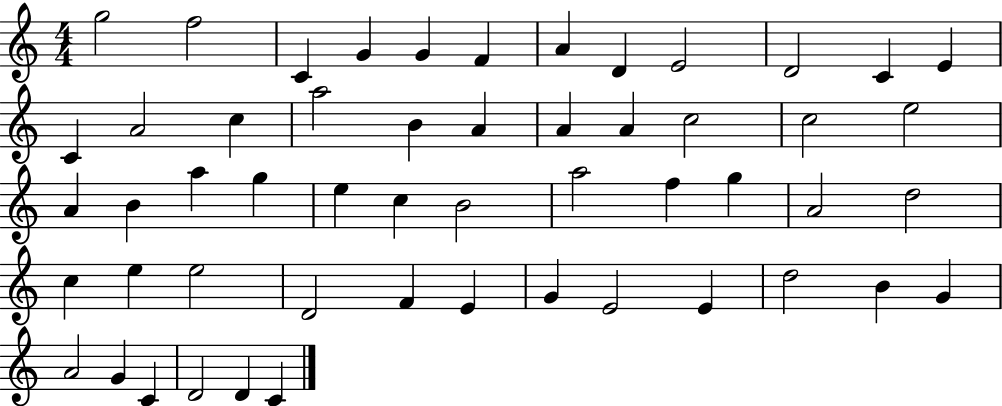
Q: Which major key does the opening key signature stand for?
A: C major